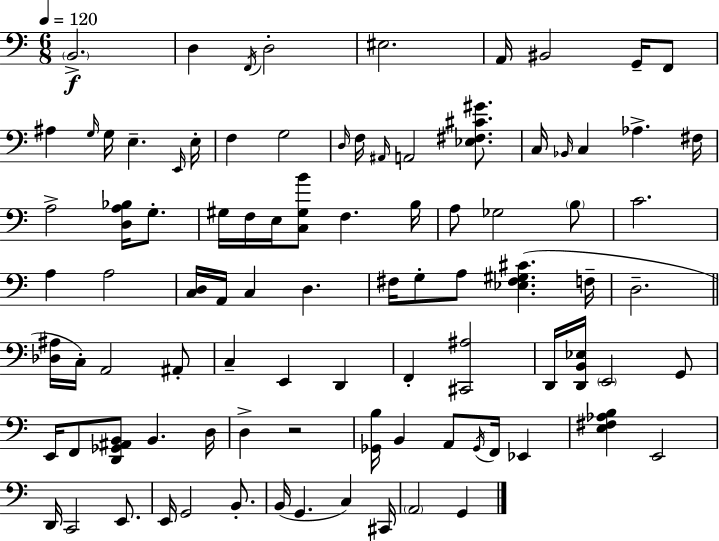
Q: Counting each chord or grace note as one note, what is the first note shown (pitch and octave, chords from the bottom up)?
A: B2